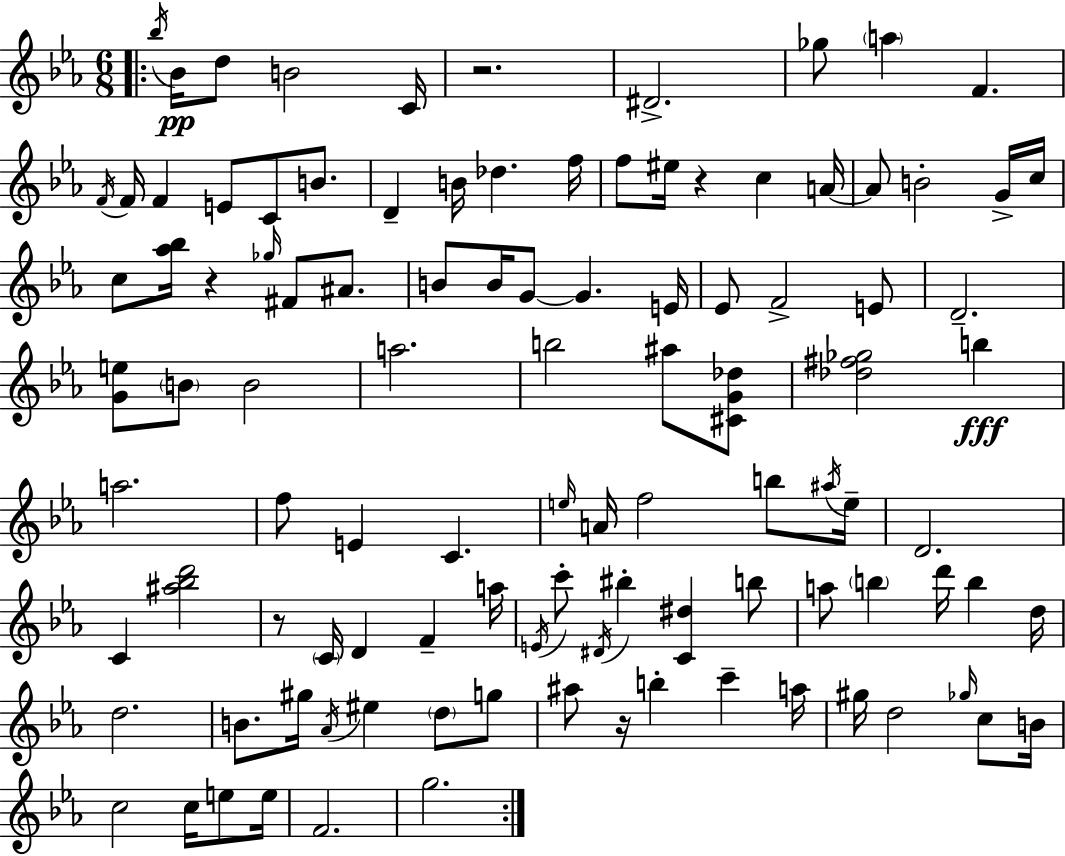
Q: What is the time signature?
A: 6/8